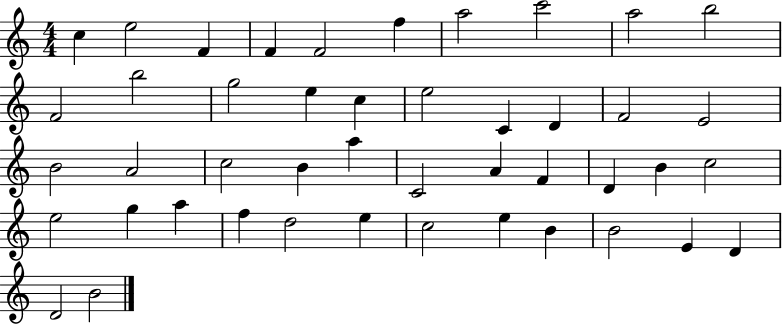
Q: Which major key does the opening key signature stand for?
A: C major